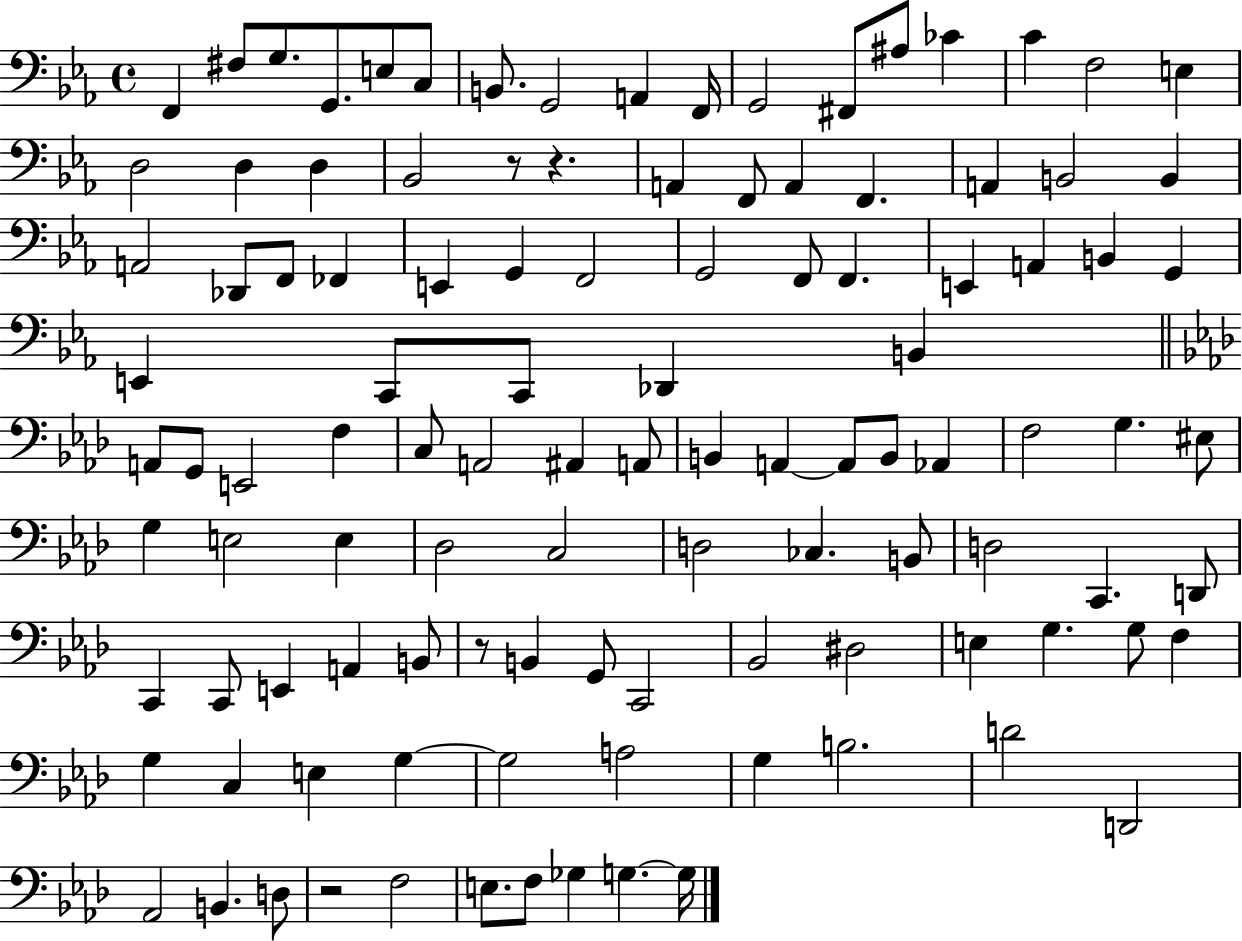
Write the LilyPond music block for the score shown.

{
  \clef bass
  \time 4/4
  \defaultTimeSignature
  \key ees \major
  f,4 fis8 g8. g,8. e8 c8 | b,8. g,2 a,4 f,16 | g,2 fis,8 ais8 ces'4 | c'4 f2 e4 | \break d2 d4 d4 | bes,2 r8 r4. | a,4 f,8 a,4 f,4. | a,4 b,2 b,4 | \break a,2 des,8 f,8 fes,4 | e,4 g,4 f,2 | g,2 f,8 f,4. | e,4 a,4 b,4 g,4 | \break e,4 c,8 c,8 des,4 b,4 | \bar "||" \break \key f \minor a,8 g,8 e,2 f4 | c8 a,2 ais,4 a,8 | b,4 a,4~ a,8 b,8 aes,4 | f2 g4. eis8 | \break g4 e2 e4 | des2 c2 | d2 ces4. b,8 | d2 c,4. d,8 | \break c,4 c,8 e,4 a,4 b,8 | r8 b,4 g,8 c,2 | bes,2 dis2 | e4 g4. g8 f4 | \break g4 c4 e4 g4~ | g2 a2 | g4 b2. | d'2 d,2 | \break aes,2 b,4. d8 | r2 f2 | e8. f8 ges4 g4.~ g16 | \bar "|."
}